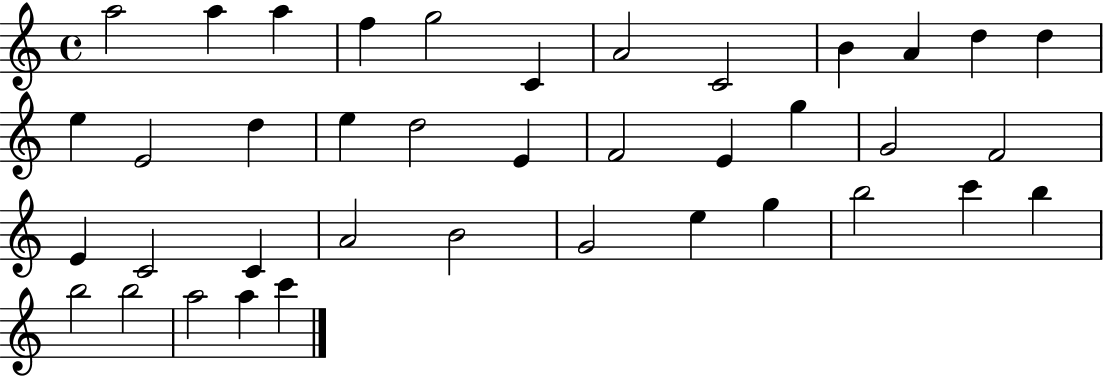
A5/h A5/q A5/q F5/q G5/h C4/q A4/h C4/h B4/q A4/q D5/q D5/q E5/q E4/h D5/q E5/q D5/h E4/q F4/h E4/q G5/q G4/h F4/h E4/q C4/h C4/q A4/h B4/h G4/h E5/q G5/q B5/h C6/q B5/q B5/h B5/h A5/h A5/q C6/q